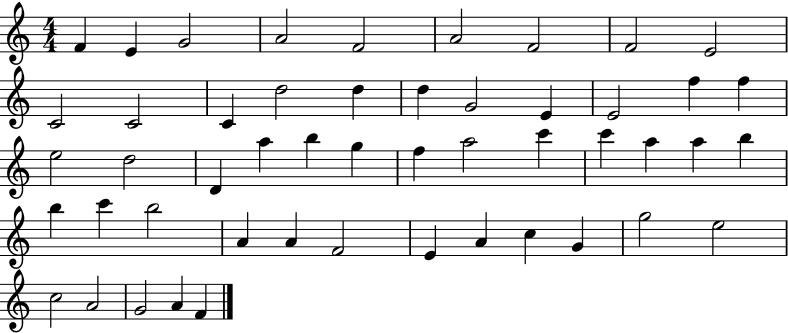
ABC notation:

X:1
T:
M:4/4
L:1/8
K:C
F2 E2 G4 | A4 F4 | A4 F4 | F4 E4 |
C4 C4 | C2 d4 d2 | d2 G4 E2 | E4 f2 f2 |
e4 d4 | D2 a2 b2 g2 | f2 a4 c'2 | c'2 a2 a2 b2 |
b2 c'2 b4 | A2 A2 F4 | E2 A2 c2 G2 | g4 e4 |
c4 A4 | G4 A2 F2 |]